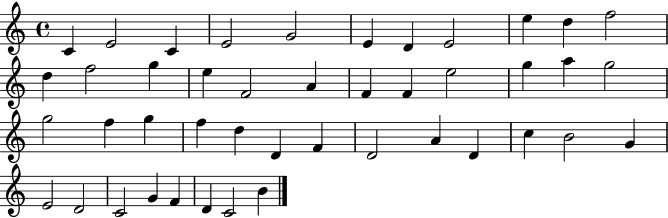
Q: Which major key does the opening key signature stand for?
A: C major